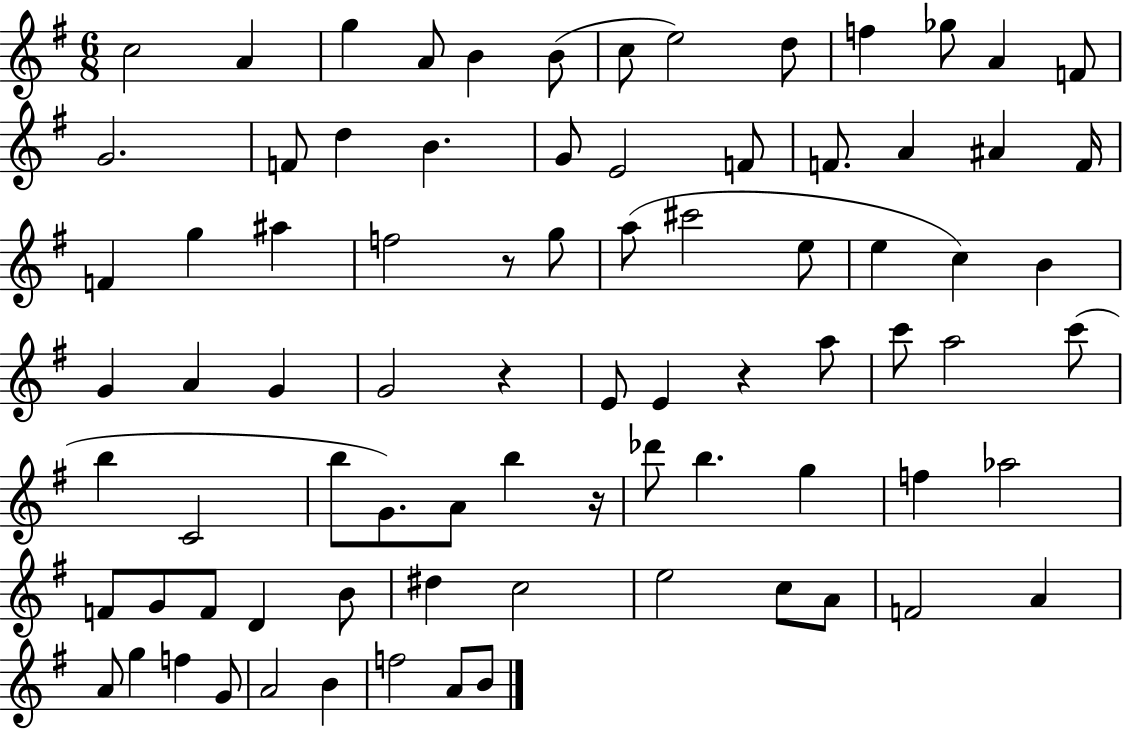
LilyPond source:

{
  \clef treble
  \numericTimeSignature
  \time 6/8
  \key g \major
  c''2 a'4 | g''4 a'8 b'4 b'8( | c''8 e''2) d''8 | f''4 ges''8 a'4 f'8 | \break g'2. | f'8 d''4 b'4. | g'8 e'2 f'8 | f'8. a'4 ais'4 f'16 | \break f'4 g''4 ais''4 | f''2 r8 g''8 | a''8( cis'''2 e''8 | e''4 c''4) b'4 | \break g'4 a'4 g'4 | g'2 r4 | e'8 e'4 r4 a''8 | c'''8 a''2 c'''8( | \break b''4 c'2 | b''8 g'8.) a'8 b''4 r16 | des'''8 b''4. g''4 | f''4 aes''2 | \break f'8 g'8 f'8 d'4 b'8 | dis''4 c''2 | e''2 c''8 a'8 | f'2 a'4 | \break a'8 g''4 f''4 g'8 | a'2 b'4 | f''2 a'8 b'8 | \bar "|."
}